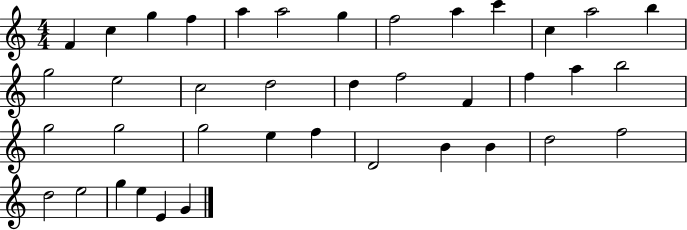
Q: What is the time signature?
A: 4/4